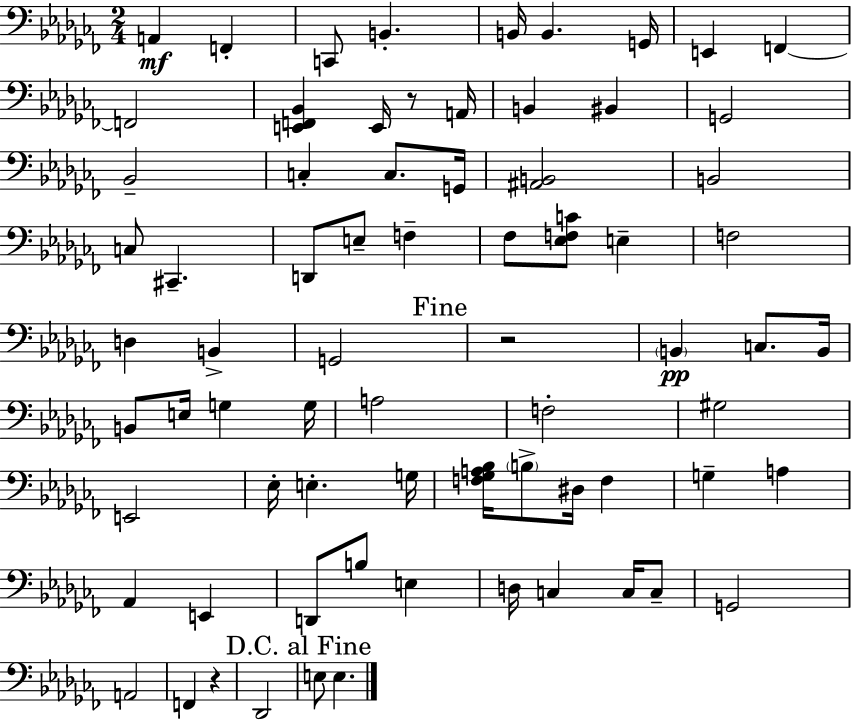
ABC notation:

X:1
T:
M:2/4
L:1/8
K:Abm clef=bass
!mf!=A,,2 .=F,,2 | =C,, .=B,,3 | =B,,/2 =B,,3 =G,,/2 | =E,,2 =F,,2- |
=F,,4 | [=E,,=F,,B,,]2 =E,,/2 z =A,,/2 | =B,,2 ^B,,2 | =G,,4 |
!tenuto!B,,4 | .=C,2 =C,3/2 =G,,/2 | [^A,,=B,,]4 | =B,,4 |
=C, !tenuto!^C,,3 | =D,, !tenuto!=E, !tenuto!=F,2 | F, [E,=F,=C] !tenuto!=E,2 | =F,4 |
=D,2 !accent!=B,,2 | =G,,4 "^Fine"| z4 | !pp!=B,,2 =C,3/2 =B,,/2 |
=B,, =E,/2 =G,2 =G,/2 | =A,4 | .=F,4 | ^G,4 |
=E,,4 | .E,/2 .=E,3 =G,/2 | [=F,G,=A,B,]/2 !accent!=B, ^D,/2 =F,2 | !tenuto!=G,2 =A,2 |
A,,2 =E,,2 | =D,, =B, =E,2 | =D,/2 =C,2 =C,/2 !tenuto!=C, | =G,,4 |
=A,,4 | =F,,2 z2 | D,,4 | =E, =E,3 "^D.C. al Fine"|]